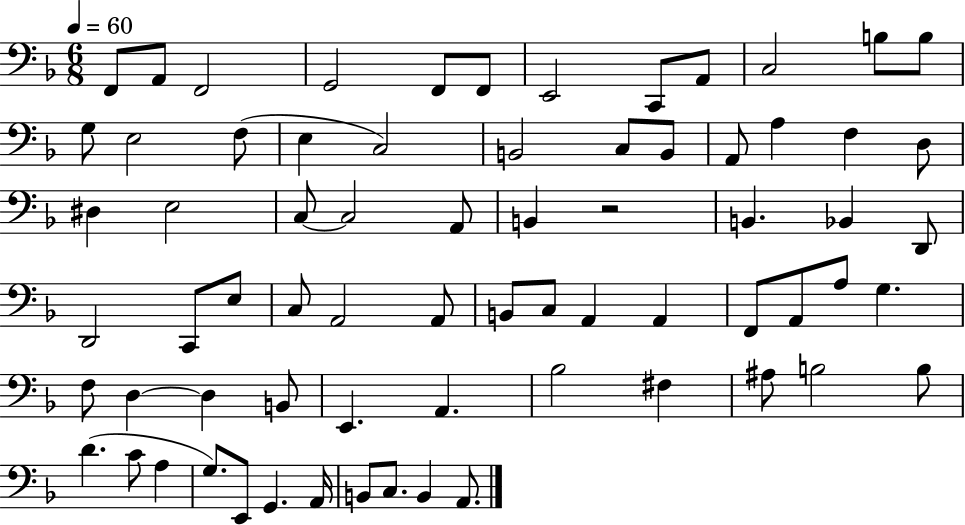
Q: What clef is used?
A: bass